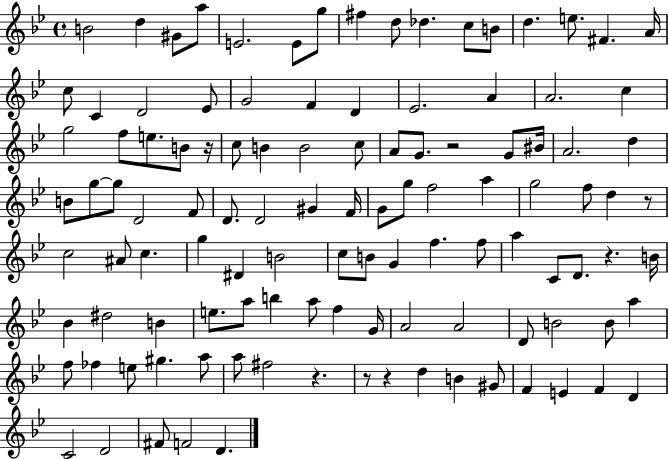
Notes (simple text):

B4/h D5/q G#4/e A5/e E4/h. E4/e G5/e F#5/q D5/e Db5/q. C5/e B4/e D5/q. E5/e. F#4/q. A4/s C5/e C4/q D4/h Eb4/e G4/h F4/q D4/q Eb4/h. A4/q A4/h. C5/q G5/h F5/e E5/e. B4/e R/s C5/e B4/q B4/h C5/e A4/e G4/e. R/h G4/e B#4/s A4/h. D5/q B4/e G5/e G5/e D4/h F4/e D4/e. D4/h G#4/q F4/s G4/e G5/e F5/h A5/q G5/h F5/e D5/q R/e C5/h A#4/e C5/q. G5/q D#4/q B4/h C5/e B4/e G4/q F5/q. F5/e A5/q C4/e D4/e. R/q. B4/s Bb4/q D#5/h B4/q E5/e. A5/e B5/q A5/e F5/q G4/s A4/h A4/h D4/e B4/h B4/e A5/q F5/e Fb5/q E5/e G#5/q. A5/e A5/e F#5/h R/q. R/e R/q D5/q B4/q G#4/e F4/q E4/q F4/q D4/q C4/h D4/h F#4/e F4/h D4/q.